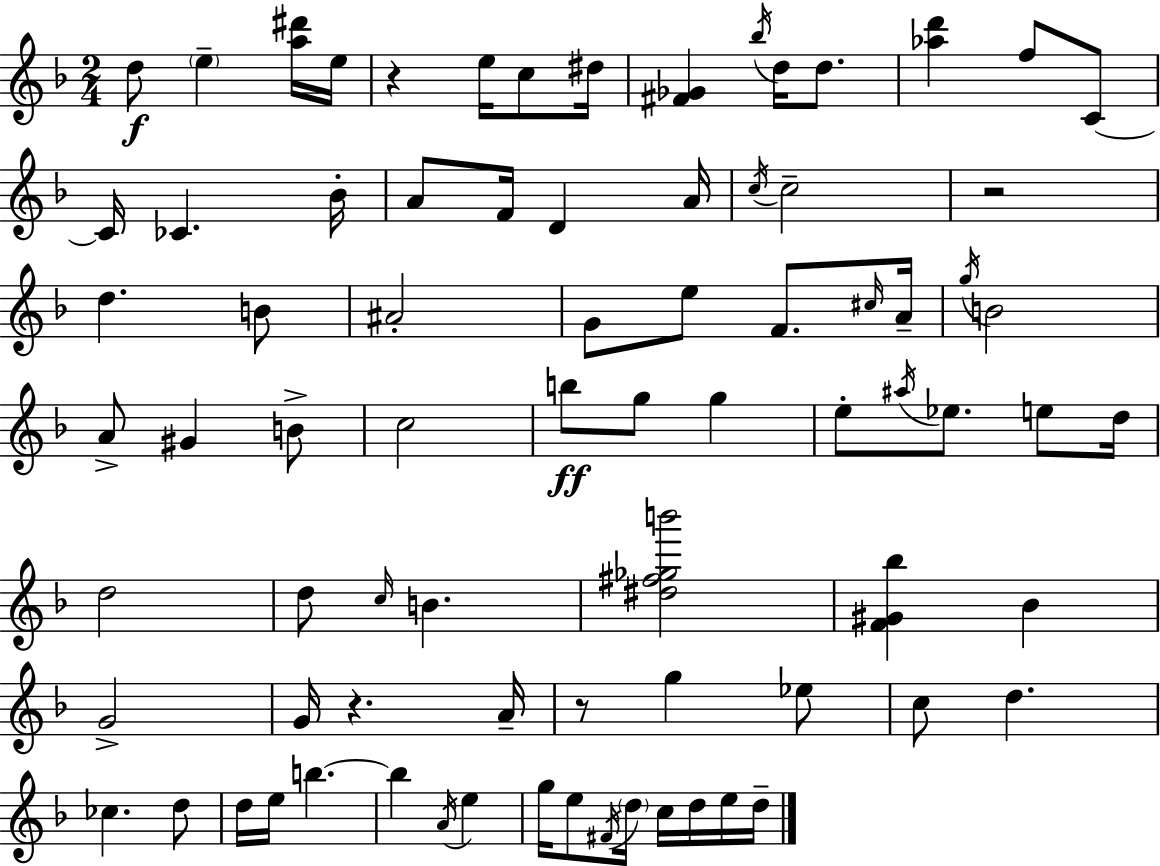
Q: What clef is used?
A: treble